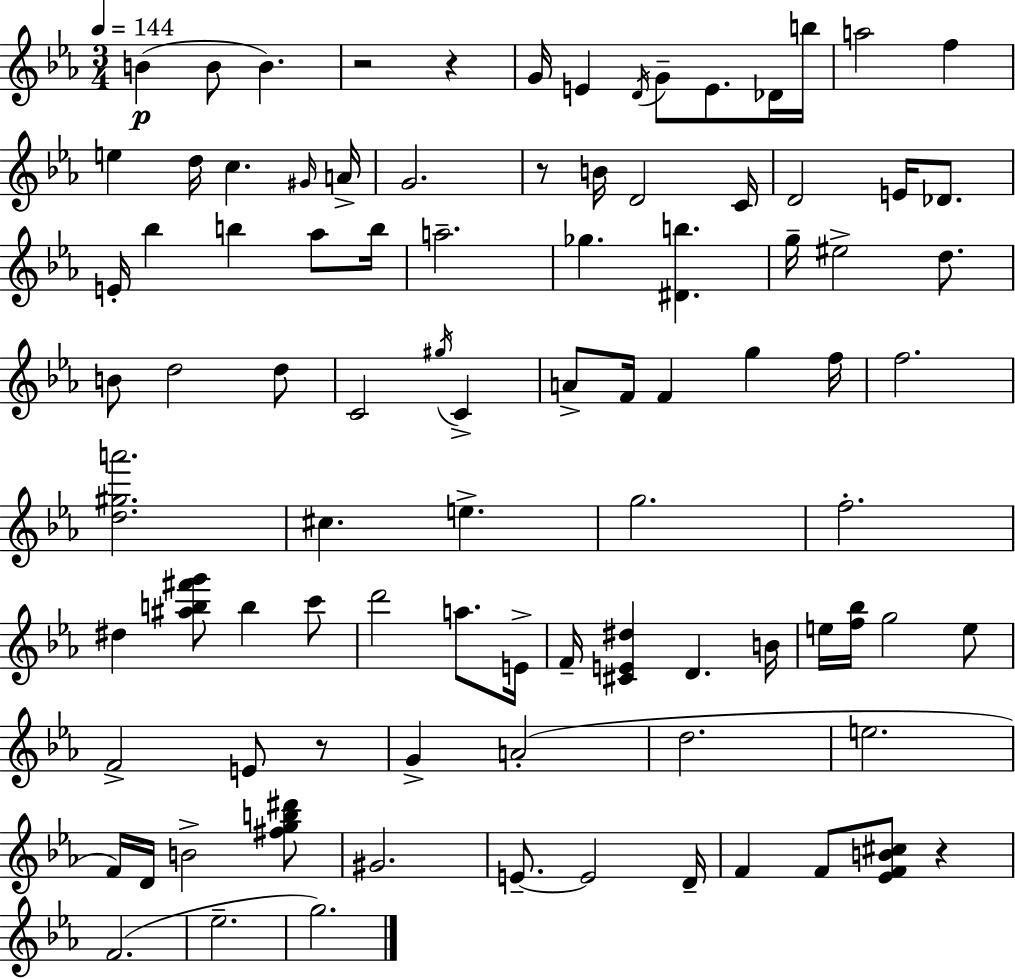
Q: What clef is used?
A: treble